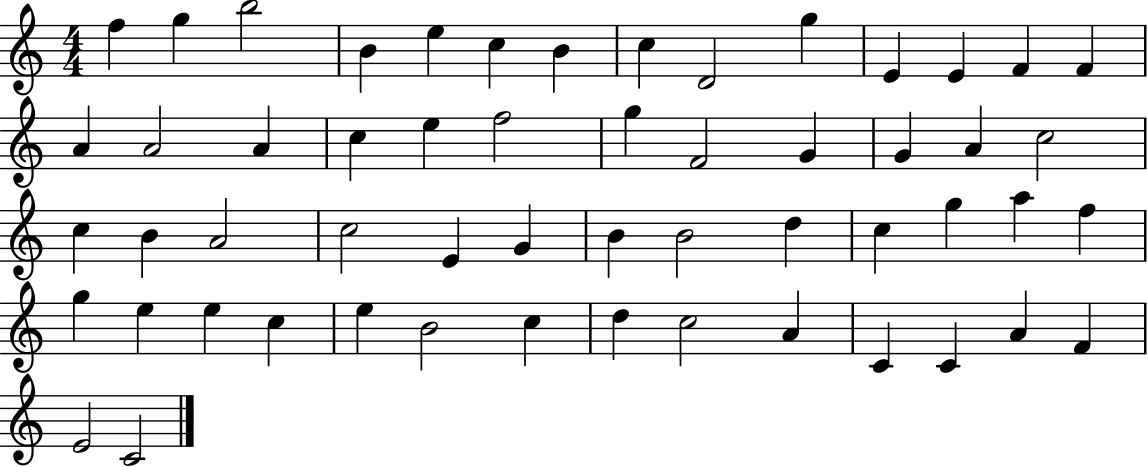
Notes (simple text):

F5/q G5/q B5/h B4/q E5/q C5/q B4/q C5/q D4/h G5/q E4/q E4/q F4/q F4/q A4/q A4/h A4/q C5/q E5/q F5/h G5/q F4/h G4/q G4/q A4/q C5/h C5/q B4/q A4/h C5/h E4/q G4/q B4/q B4/h D5/q C5/q G5/q A5/q F5/q G5/q E5/q E5/q C5/q E5/q B4/h C5/q D5/q C5/h A4/q C4/q C4/q A4/q F4/q E4/h C4/h